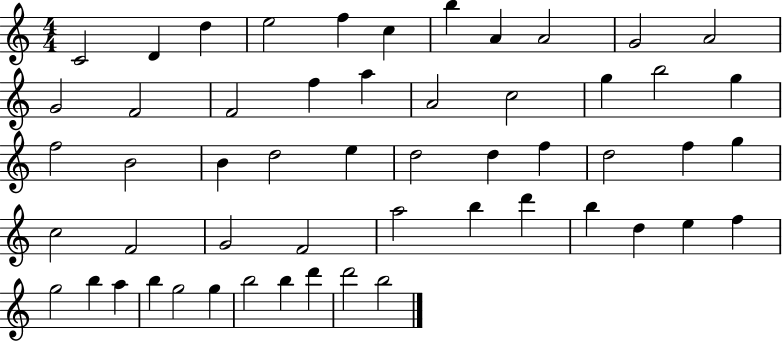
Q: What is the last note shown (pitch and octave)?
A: B5